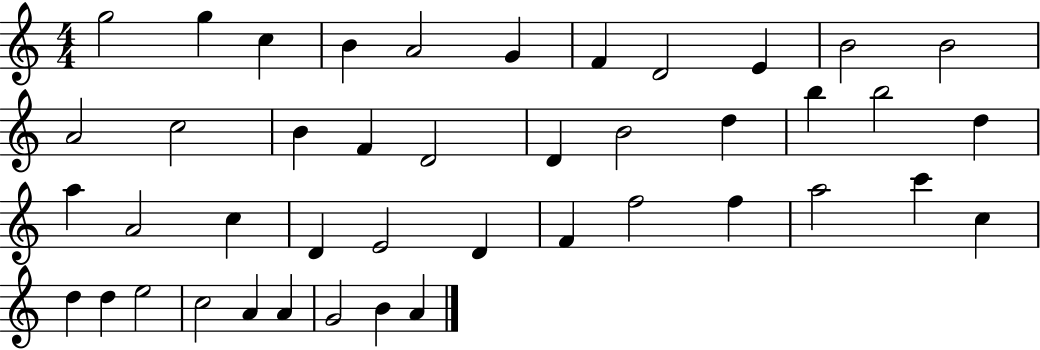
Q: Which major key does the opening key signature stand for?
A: C major